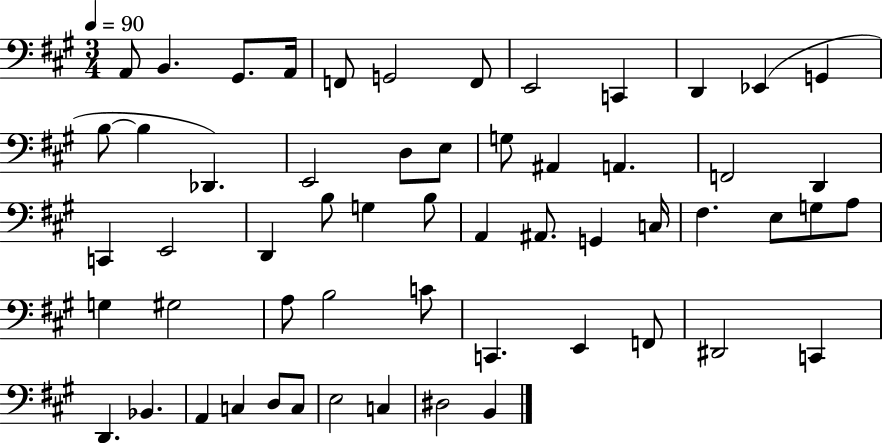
{
  \clef bass
  \numericTimeSignature
  \time 3/4
  \key a \major
  \tempo 4 = 90
  a,8 b,4. gis,8. a,16 | f,8 g,2 f,8 | e,2 c,4 | d,4 ees,4( g,4 | \break b8~ b4 des,4.) | e,2 d8 e8 | g8 ais,4 a,4. | f,2 d,4 | \break c,4 e,2 | d,4 b8 g4 b8 | a,4 ais,8. g,4 c16 | fis4. e8 g8 a8 | \break g4 gis2 | a8 b2 c'8 | c,4. e,4 f,8 | dis,2 c,4 | \break d,4. bes,4. | a,4 c4 d8 c8 | e2 c4 | dis2 b,4 | \break \bar "|."
}